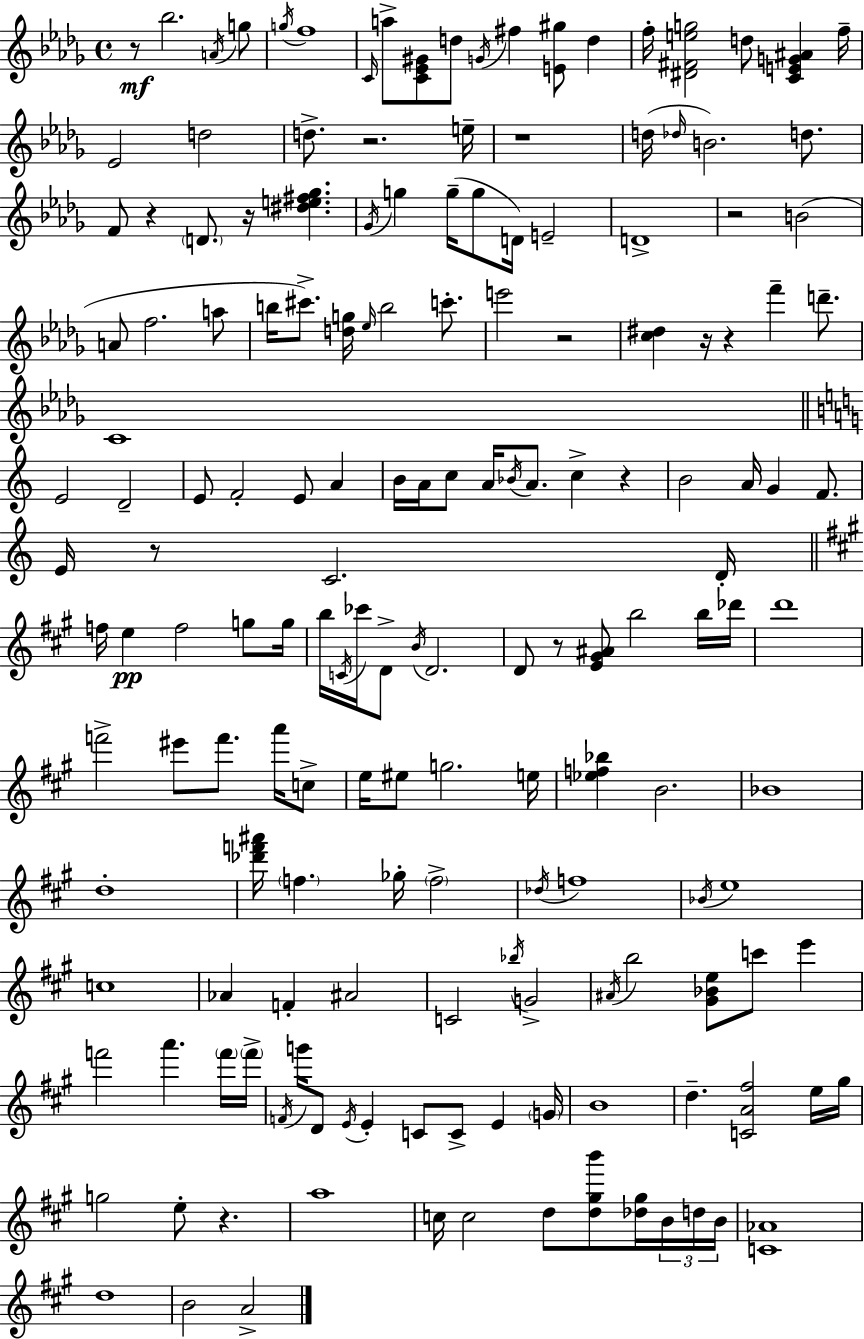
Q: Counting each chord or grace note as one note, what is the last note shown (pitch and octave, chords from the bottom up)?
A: A4